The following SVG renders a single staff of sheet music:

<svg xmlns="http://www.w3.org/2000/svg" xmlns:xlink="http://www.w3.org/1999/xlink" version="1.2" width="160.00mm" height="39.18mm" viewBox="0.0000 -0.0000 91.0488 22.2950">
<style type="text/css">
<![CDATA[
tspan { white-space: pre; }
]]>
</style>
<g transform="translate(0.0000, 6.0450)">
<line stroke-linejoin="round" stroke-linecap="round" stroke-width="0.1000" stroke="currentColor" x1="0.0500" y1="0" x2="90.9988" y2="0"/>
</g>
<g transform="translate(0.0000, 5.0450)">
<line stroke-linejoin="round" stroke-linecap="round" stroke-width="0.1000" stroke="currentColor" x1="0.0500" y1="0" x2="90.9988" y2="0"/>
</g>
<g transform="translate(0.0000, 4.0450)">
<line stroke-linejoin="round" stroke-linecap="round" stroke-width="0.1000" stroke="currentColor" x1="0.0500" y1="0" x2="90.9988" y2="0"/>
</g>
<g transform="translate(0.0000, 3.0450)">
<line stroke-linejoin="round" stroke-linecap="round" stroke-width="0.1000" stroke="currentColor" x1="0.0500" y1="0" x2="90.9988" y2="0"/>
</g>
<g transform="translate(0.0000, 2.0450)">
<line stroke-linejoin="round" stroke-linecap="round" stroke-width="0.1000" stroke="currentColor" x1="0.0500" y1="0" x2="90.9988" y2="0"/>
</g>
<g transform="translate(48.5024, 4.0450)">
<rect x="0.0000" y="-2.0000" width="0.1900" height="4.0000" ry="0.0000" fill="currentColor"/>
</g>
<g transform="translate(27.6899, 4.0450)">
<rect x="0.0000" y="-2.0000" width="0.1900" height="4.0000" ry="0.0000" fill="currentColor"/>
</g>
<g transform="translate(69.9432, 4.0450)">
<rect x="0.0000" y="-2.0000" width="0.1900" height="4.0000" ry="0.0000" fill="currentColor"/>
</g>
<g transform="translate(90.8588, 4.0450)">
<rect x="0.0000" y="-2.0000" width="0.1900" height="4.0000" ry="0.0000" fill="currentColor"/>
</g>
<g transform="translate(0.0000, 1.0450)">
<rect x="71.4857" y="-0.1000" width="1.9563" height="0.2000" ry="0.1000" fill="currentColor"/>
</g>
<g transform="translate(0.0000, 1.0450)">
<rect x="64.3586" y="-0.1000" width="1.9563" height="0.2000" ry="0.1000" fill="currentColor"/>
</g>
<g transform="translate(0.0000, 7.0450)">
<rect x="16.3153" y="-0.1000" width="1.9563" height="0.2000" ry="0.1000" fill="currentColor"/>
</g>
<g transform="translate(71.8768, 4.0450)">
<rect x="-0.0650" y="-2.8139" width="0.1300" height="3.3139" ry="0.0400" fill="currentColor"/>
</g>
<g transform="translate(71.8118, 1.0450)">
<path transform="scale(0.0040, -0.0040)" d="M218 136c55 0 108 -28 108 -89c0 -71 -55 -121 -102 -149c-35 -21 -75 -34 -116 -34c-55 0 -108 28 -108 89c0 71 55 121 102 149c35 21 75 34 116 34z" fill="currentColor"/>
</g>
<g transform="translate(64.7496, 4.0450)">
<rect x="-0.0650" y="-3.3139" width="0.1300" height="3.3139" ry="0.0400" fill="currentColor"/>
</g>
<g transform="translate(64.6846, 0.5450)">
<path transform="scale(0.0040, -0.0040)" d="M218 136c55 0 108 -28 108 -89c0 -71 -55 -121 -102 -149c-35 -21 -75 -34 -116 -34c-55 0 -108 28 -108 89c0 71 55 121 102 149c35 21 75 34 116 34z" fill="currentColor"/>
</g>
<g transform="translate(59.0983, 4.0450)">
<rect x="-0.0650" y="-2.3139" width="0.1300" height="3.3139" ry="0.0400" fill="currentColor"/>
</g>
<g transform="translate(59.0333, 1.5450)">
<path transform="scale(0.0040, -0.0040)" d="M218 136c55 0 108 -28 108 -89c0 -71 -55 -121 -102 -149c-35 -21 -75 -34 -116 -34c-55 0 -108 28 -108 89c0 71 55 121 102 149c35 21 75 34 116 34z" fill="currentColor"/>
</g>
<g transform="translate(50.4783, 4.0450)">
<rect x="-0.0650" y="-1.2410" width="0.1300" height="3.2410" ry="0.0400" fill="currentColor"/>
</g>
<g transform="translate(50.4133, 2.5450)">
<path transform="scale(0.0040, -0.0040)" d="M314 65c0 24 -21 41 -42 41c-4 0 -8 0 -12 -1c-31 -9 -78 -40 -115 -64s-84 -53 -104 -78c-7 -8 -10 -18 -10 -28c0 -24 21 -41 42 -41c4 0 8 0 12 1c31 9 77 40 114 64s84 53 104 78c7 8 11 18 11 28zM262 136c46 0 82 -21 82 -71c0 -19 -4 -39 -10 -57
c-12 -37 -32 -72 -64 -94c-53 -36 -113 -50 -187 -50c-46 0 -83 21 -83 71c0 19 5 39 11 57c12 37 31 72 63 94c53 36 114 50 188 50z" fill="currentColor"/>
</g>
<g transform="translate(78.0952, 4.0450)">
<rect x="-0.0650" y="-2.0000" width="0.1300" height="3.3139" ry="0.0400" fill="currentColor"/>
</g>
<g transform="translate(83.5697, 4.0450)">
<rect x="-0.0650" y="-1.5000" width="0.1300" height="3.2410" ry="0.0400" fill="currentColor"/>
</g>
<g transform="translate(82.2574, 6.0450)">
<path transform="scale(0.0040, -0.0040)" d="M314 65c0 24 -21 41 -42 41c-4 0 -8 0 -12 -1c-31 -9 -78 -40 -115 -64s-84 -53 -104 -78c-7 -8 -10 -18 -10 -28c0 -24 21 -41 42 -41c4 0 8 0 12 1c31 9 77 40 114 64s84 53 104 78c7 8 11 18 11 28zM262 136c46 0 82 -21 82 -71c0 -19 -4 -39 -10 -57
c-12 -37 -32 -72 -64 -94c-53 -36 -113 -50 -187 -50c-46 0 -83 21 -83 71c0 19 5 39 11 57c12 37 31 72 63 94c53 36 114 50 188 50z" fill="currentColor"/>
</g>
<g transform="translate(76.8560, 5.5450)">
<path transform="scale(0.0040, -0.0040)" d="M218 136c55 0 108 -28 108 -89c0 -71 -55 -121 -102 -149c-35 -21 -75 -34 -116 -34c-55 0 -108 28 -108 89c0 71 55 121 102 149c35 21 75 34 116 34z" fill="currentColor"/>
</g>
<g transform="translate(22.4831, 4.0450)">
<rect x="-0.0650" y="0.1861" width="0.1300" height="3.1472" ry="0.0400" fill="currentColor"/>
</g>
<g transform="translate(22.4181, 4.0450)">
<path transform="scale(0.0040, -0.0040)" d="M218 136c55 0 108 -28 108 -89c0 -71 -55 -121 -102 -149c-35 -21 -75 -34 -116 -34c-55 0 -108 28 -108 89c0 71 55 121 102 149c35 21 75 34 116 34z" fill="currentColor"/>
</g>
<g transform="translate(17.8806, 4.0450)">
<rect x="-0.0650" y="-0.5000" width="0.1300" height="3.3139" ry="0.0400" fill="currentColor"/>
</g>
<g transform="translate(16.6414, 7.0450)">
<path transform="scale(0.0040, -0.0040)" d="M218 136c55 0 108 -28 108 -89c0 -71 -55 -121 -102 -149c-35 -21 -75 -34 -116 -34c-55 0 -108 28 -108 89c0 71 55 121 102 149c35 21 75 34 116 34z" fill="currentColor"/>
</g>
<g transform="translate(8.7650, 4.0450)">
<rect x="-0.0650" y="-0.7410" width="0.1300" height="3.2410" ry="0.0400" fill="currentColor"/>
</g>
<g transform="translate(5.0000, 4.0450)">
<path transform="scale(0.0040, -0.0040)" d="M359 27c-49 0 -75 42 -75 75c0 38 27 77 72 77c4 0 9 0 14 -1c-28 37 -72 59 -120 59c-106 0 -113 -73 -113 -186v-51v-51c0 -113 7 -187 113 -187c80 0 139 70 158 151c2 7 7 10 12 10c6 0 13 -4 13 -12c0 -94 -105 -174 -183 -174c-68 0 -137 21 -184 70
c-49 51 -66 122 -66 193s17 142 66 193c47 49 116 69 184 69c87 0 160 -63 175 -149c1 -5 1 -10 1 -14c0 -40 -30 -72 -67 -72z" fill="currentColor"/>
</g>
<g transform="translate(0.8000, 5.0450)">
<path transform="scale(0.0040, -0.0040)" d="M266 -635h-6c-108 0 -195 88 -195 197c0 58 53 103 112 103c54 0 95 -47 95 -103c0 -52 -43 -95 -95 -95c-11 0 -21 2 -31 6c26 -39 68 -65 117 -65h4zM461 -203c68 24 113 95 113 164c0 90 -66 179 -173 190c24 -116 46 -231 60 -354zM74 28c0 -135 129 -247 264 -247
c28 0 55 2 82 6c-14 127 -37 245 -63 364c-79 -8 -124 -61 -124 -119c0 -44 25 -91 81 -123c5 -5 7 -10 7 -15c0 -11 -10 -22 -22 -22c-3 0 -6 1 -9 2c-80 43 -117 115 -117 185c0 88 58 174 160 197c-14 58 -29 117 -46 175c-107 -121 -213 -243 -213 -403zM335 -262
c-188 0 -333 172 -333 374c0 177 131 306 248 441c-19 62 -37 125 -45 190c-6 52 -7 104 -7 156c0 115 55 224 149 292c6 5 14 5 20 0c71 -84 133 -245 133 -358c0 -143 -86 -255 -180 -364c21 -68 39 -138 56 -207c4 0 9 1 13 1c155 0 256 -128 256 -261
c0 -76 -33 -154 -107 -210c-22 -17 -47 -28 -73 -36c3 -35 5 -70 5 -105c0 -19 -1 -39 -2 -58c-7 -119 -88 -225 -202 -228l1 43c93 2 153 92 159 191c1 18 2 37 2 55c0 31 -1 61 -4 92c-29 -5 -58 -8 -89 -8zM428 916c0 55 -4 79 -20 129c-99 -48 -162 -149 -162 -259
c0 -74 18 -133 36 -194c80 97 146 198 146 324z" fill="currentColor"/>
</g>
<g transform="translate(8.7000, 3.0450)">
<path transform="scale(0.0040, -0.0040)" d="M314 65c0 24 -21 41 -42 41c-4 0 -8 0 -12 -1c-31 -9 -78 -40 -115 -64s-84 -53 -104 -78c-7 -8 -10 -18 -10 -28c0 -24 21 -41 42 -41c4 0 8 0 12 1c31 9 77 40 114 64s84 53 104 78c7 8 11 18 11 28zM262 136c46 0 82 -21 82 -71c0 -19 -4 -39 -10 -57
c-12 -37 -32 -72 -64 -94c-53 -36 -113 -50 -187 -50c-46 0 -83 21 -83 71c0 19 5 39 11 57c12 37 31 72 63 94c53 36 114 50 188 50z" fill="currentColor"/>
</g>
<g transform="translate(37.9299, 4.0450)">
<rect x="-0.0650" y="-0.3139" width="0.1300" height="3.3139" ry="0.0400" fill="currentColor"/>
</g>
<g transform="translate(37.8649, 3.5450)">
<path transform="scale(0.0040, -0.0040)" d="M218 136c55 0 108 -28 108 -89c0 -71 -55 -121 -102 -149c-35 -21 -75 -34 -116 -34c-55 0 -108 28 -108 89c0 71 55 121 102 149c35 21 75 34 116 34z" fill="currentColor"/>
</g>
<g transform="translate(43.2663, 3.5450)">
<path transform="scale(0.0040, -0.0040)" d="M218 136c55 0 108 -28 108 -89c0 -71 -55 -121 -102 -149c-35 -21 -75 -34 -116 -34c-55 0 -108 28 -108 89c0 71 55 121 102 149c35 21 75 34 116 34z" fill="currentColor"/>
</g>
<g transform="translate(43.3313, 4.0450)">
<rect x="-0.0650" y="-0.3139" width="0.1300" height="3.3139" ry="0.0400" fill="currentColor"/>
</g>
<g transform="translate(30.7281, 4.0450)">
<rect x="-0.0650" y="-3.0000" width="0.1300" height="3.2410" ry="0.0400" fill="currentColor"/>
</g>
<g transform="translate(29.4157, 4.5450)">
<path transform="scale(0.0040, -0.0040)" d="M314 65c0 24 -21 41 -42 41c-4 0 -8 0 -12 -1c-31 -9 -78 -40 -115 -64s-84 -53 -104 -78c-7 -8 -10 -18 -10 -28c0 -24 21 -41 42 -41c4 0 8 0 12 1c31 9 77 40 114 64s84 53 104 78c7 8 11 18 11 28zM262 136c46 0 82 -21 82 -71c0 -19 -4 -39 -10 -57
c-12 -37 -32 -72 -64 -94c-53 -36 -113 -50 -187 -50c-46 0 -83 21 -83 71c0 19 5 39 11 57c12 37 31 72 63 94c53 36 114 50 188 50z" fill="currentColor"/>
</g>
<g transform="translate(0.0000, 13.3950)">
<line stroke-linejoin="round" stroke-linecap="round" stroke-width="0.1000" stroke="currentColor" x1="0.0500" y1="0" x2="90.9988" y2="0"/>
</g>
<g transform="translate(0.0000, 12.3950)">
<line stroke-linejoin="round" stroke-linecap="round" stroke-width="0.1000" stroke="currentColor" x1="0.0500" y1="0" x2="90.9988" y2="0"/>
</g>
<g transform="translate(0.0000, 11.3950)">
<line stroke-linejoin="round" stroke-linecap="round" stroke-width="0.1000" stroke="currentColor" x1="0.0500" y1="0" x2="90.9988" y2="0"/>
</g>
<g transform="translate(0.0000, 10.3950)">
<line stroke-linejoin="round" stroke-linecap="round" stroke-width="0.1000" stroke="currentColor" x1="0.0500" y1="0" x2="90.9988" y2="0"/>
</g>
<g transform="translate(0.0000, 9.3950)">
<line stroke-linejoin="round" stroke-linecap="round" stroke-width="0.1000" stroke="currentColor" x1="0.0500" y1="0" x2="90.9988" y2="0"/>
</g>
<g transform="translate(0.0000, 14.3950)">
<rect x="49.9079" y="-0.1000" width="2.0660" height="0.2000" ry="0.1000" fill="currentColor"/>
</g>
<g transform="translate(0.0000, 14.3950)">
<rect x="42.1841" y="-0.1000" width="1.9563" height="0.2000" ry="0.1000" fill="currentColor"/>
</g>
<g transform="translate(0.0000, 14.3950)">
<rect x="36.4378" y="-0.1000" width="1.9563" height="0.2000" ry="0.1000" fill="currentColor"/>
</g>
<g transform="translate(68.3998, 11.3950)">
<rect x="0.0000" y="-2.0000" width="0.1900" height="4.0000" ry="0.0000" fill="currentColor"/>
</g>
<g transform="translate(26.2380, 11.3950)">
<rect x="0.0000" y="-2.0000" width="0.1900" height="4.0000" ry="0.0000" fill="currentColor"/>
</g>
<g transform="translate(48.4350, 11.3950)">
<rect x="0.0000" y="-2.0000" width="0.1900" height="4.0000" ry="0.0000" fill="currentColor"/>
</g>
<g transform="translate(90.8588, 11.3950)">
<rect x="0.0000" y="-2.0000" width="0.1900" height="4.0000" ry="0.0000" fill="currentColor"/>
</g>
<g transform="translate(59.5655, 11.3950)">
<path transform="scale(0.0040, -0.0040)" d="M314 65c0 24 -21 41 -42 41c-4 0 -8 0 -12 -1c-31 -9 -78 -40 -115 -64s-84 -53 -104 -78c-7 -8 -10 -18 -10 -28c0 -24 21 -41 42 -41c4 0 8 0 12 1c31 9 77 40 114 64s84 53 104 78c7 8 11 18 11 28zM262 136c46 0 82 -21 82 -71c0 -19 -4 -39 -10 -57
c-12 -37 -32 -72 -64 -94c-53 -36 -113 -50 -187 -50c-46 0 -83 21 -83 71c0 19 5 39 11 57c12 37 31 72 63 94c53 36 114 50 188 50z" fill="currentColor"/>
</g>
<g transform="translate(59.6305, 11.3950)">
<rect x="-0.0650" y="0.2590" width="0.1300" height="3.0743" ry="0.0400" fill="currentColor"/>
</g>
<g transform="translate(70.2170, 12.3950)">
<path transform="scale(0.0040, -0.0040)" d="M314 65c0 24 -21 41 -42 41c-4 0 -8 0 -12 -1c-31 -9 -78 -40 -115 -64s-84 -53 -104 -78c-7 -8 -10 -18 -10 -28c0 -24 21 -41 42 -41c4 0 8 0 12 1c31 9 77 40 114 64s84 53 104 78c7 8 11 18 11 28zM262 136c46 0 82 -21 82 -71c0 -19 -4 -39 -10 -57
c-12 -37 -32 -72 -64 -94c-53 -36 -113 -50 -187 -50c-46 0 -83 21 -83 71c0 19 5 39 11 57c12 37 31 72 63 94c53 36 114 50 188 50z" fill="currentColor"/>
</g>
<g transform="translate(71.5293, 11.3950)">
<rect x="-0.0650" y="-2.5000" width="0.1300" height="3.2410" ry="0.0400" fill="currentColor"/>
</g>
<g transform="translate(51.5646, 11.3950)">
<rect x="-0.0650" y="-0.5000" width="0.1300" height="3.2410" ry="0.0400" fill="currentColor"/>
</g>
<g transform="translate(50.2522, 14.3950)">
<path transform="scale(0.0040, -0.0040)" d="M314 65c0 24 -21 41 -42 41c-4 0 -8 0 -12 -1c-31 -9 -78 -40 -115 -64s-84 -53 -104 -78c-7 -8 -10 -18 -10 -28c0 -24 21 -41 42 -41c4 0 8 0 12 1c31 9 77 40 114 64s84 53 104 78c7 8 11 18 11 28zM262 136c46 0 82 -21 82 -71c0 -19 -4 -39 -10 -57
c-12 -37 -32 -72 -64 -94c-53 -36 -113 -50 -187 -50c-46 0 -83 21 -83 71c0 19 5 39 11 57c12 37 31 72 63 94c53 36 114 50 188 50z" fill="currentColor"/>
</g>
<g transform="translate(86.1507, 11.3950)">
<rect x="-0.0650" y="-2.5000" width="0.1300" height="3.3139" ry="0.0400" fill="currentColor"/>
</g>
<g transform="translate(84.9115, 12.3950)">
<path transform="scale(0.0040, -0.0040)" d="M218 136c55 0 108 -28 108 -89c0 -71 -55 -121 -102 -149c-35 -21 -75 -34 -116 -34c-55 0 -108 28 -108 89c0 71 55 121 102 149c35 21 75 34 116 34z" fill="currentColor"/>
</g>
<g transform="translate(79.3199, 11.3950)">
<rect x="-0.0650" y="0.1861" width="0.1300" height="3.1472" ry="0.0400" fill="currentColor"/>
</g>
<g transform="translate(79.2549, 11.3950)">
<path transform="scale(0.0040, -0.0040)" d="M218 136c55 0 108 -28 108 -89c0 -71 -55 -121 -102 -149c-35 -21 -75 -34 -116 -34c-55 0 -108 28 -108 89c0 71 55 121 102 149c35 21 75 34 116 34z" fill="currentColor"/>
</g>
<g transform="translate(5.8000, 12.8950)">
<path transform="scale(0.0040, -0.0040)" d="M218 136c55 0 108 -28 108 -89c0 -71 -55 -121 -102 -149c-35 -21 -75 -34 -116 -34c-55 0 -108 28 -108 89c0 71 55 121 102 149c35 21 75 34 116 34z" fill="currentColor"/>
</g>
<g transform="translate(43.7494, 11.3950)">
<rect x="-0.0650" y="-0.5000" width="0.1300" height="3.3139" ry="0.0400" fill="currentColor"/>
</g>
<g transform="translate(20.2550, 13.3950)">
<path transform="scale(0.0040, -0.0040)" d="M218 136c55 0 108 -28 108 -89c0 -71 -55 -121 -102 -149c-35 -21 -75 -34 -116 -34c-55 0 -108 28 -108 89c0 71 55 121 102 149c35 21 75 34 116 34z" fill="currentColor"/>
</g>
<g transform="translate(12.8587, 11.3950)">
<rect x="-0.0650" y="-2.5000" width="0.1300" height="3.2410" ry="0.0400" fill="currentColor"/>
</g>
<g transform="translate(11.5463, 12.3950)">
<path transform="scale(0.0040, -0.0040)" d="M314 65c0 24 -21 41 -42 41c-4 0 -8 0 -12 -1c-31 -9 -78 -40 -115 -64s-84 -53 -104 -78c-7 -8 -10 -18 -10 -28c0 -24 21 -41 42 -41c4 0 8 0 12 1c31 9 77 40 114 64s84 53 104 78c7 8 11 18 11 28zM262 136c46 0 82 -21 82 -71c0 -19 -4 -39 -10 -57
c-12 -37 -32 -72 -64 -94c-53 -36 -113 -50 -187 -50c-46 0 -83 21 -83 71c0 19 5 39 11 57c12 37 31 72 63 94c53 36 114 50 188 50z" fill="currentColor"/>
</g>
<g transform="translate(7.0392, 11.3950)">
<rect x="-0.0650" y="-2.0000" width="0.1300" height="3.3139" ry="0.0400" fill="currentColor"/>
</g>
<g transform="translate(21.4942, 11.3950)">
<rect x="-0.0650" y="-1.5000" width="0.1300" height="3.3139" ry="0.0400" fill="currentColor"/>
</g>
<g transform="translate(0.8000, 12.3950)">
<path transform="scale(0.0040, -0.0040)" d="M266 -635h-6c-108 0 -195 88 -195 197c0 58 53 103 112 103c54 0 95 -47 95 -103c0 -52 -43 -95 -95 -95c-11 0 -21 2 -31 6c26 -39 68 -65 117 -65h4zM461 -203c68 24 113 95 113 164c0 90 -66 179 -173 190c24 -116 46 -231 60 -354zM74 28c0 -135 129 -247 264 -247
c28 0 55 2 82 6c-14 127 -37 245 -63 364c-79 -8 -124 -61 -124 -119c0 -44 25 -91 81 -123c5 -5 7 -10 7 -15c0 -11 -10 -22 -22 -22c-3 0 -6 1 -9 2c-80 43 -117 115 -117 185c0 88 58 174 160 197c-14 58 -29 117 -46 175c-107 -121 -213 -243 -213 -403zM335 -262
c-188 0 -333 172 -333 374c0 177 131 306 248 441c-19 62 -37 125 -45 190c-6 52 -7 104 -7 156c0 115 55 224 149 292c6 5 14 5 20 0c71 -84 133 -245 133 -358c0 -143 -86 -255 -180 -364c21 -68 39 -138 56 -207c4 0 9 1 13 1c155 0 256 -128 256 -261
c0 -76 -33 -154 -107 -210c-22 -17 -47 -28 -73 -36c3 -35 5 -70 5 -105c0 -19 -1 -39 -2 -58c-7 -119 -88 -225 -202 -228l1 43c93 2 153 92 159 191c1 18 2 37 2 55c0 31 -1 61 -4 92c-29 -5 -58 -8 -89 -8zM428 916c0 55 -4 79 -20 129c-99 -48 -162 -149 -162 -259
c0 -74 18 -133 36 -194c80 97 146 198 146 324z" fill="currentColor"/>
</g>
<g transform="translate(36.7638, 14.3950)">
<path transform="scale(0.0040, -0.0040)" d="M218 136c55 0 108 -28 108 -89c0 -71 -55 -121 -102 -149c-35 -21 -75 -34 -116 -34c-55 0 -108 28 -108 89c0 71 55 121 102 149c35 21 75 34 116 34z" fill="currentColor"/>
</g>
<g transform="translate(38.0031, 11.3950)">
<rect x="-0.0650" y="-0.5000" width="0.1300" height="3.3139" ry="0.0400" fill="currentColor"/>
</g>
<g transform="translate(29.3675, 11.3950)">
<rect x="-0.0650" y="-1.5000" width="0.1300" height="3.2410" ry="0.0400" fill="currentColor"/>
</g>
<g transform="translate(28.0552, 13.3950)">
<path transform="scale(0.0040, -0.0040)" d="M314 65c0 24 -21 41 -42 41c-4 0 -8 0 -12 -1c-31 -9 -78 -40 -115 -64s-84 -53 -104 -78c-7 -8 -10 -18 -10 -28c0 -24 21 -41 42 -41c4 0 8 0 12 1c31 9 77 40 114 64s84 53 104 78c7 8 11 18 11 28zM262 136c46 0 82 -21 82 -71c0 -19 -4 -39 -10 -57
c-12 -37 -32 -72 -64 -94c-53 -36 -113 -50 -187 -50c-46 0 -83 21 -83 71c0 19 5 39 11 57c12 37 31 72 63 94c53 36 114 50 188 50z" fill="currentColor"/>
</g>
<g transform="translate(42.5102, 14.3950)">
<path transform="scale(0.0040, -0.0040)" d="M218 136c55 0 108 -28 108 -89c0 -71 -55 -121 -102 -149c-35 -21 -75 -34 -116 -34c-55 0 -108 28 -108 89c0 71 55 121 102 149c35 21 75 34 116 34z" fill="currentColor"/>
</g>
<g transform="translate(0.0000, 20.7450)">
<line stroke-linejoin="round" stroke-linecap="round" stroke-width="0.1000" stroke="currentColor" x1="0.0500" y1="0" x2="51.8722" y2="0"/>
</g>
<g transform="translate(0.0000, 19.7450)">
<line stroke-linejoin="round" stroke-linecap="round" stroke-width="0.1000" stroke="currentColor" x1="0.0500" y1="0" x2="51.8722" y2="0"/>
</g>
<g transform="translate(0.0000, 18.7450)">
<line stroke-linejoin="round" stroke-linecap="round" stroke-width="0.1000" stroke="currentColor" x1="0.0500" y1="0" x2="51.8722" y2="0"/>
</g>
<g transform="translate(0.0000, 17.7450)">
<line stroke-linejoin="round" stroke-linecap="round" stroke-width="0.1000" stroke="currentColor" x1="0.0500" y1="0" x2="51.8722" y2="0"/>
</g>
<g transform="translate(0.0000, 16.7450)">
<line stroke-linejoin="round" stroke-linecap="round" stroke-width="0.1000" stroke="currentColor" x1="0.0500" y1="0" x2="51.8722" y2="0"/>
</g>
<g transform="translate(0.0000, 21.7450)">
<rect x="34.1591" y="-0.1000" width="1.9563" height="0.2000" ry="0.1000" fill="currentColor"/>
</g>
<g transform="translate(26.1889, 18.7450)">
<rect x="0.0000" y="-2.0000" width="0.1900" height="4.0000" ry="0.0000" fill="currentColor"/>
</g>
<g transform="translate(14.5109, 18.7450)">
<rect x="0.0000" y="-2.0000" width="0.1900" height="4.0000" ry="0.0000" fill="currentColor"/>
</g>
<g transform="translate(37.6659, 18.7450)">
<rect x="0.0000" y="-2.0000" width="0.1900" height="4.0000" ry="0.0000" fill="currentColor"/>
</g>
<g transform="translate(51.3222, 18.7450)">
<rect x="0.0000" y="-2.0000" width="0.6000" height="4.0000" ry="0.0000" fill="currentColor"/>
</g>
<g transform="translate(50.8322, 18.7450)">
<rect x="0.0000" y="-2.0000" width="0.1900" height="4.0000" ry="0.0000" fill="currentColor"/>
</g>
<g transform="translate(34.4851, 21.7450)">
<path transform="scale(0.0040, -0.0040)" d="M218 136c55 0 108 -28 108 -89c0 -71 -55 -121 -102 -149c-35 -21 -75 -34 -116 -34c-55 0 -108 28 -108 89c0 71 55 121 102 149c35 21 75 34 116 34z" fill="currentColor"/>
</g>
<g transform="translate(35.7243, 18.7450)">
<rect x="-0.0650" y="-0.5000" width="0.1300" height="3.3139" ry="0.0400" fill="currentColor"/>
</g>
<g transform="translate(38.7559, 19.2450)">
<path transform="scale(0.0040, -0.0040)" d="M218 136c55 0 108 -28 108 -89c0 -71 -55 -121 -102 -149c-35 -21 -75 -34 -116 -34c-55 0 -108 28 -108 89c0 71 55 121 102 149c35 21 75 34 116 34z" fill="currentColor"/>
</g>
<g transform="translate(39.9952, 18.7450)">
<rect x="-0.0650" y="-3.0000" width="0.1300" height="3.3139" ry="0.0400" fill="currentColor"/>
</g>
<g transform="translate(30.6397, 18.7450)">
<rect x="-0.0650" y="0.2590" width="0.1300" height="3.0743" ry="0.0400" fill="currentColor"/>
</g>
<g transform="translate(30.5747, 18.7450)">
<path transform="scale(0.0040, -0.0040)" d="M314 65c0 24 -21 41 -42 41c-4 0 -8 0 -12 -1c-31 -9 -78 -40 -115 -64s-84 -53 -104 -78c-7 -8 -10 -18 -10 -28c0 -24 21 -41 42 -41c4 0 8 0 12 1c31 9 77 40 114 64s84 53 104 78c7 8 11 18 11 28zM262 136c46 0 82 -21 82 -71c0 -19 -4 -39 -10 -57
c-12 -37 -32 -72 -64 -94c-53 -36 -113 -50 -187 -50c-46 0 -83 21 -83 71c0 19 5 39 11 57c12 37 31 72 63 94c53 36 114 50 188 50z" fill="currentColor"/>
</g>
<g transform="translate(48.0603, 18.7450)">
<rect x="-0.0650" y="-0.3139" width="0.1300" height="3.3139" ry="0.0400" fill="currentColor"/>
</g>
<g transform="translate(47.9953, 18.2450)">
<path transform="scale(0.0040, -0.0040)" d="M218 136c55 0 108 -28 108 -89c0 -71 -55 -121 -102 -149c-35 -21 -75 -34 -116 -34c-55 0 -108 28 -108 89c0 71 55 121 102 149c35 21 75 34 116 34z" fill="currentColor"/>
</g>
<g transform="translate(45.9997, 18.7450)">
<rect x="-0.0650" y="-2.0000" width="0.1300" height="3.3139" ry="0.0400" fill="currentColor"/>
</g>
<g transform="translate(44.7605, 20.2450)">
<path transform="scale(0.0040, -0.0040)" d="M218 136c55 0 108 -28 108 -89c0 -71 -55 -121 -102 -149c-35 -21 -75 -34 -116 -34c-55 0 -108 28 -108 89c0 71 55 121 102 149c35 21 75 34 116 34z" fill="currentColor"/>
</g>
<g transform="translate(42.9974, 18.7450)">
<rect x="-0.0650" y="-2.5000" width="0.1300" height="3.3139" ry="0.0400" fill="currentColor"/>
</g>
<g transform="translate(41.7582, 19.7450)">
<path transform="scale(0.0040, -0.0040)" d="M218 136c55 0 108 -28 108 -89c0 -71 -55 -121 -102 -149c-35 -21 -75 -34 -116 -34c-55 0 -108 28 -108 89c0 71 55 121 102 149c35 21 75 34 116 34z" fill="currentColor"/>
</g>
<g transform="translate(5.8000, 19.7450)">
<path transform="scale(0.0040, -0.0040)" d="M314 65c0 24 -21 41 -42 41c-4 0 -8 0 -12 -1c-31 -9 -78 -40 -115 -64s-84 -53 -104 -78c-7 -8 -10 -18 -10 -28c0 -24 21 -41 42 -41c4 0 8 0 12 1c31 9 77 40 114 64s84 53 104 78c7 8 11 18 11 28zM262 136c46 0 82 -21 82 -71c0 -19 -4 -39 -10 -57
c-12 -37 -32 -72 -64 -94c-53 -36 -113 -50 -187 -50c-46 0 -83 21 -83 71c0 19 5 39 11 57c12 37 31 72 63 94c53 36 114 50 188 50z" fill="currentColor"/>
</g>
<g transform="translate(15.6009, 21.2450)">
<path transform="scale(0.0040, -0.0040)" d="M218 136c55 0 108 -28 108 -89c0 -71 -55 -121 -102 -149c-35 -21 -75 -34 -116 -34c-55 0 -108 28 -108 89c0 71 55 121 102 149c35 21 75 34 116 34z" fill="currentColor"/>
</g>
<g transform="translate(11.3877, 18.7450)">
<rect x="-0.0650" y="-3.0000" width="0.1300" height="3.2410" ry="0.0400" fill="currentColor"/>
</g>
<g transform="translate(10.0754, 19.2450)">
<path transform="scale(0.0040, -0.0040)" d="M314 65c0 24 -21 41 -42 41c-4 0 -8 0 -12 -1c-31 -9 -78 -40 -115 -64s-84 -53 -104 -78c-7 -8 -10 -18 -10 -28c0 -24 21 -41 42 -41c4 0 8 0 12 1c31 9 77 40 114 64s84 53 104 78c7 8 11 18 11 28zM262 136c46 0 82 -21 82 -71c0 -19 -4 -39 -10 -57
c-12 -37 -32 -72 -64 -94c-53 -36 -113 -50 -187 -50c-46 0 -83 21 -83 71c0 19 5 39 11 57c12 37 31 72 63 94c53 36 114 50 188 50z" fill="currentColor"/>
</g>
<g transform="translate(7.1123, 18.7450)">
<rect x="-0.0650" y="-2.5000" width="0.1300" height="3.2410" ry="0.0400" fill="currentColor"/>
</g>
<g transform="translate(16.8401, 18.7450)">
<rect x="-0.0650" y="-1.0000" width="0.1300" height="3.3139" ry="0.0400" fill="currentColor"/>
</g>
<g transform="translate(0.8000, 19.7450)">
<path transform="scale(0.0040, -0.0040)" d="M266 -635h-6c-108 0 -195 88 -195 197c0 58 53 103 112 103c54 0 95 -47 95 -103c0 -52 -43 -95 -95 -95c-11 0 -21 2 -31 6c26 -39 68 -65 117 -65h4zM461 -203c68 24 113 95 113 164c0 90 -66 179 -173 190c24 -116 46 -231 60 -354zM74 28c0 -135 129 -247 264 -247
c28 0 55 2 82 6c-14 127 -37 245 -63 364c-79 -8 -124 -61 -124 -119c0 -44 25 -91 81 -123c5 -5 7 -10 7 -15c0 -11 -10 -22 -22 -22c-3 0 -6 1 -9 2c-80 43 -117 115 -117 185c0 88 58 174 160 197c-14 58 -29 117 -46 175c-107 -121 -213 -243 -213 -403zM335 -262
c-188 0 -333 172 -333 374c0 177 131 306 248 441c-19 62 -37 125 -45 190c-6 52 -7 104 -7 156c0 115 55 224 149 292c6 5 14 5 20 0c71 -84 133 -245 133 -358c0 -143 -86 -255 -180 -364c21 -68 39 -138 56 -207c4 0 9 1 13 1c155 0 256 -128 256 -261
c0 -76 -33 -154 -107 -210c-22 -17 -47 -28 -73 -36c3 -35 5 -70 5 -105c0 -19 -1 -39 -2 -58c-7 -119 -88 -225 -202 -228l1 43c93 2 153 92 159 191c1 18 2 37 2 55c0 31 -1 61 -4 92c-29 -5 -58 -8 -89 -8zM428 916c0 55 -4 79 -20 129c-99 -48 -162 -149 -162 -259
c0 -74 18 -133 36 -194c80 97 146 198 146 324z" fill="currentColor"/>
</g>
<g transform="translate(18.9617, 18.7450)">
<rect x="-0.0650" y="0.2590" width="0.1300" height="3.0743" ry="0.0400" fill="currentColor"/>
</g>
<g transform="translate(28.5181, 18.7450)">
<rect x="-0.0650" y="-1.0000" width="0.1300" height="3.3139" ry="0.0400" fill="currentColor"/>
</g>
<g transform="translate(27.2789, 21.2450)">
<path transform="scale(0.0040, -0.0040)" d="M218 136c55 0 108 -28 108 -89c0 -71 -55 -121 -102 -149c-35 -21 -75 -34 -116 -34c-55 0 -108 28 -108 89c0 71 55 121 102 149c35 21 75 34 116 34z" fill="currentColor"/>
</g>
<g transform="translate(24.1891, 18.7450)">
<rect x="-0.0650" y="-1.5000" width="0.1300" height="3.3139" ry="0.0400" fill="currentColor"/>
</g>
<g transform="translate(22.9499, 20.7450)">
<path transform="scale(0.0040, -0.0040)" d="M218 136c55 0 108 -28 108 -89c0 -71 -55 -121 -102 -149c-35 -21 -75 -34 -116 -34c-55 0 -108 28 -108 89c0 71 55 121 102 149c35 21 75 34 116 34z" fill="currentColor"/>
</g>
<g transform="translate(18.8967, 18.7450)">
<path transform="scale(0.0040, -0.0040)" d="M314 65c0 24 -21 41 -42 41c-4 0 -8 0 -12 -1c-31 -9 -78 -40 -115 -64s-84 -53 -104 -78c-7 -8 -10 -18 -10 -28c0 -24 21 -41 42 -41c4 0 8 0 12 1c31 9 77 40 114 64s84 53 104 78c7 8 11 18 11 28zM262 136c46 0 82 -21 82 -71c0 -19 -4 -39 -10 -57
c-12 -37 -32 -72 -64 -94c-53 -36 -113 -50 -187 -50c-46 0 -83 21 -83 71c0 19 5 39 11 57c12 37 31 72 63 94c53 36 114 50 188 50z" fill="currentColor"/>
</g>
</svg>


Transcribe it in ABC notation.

X:1
T:
M:C
L:1/8
K:C
d4 C2 B2 | A4 c2 c2 | e4 g2 b2 | a2 F2 E4 |
F2 G4 E2 | E4 C2 C2 | C4 B4 | G4 B2 G2 |
G4 A4 | D2 B4 E2 | D2 B4 C2 | A2 G2 F2 c2 |]